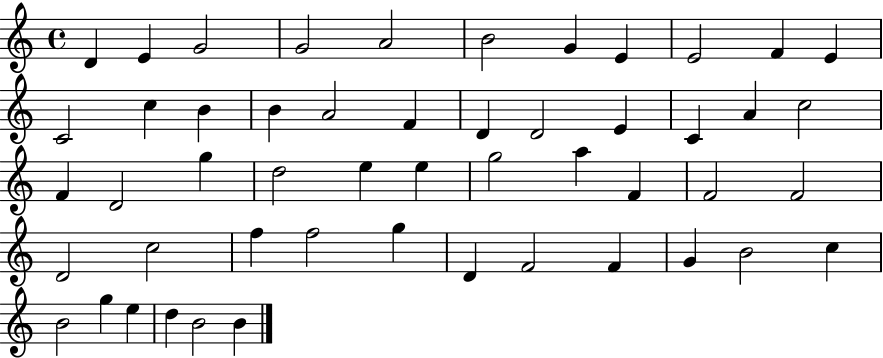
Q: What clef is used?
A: treble